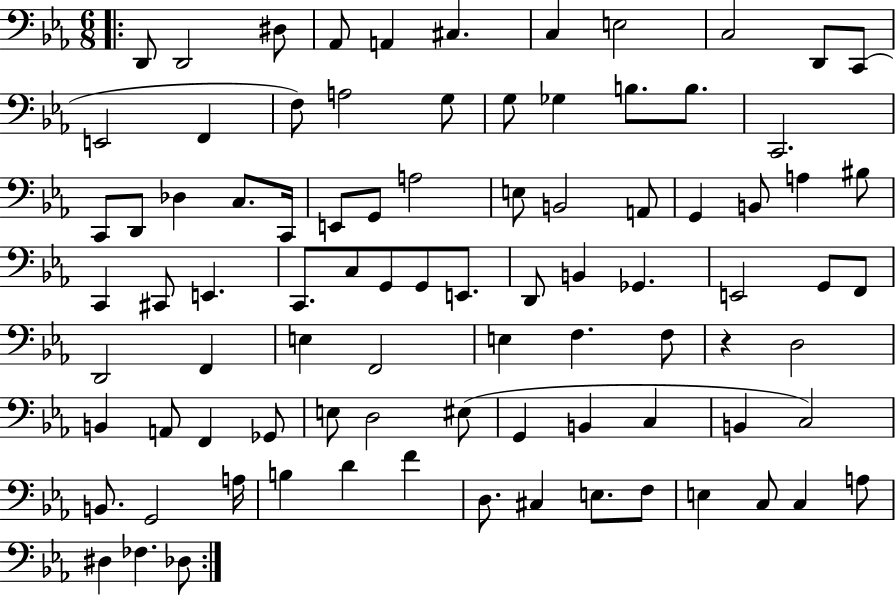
X:1
T:
M:6/8
L:1/8
K:Eb clef=bass
|: D,, D,,4 ^D, | A,, =A,,2 ^C,3 | C,2 =E,4 | C,4 D,, (C,, |
=E,,4 F,,2 | F,) =A,4 G, | G, _G,2 =B,3/2 =B,3/2 | C,,6 |
C,, D,, _D,2 C,3/2 C,,/2 | =E,, G,, =A,4 | =E, =B,,4 =A,, | G,,2 =B,, =A,2 ^B, |
C,,2 ^C,, =E,,3 | C,,3/2 C, G,, G,, =E,,3/2 | D,, =B,,2 _G,,3 | =E,,4 G,, F,, |
D,,4 F,,2 | =E,2 F,,4 | =E,2 F,3 F, | z2 D,4 |
=B,,2 =A,, F,,2 _G,, | =E, D,4 (^E, | G,,2 =B,,2 C,2 | =B,,2 C,4) |
=B,,3/2 G,,4 =A,/2 | =B,2 D2 F2 | D,3/2 ^C,2 =E,3/2 F, | =E,2 C, C,2 =A, |
^D,2 _F,3 _D, :|